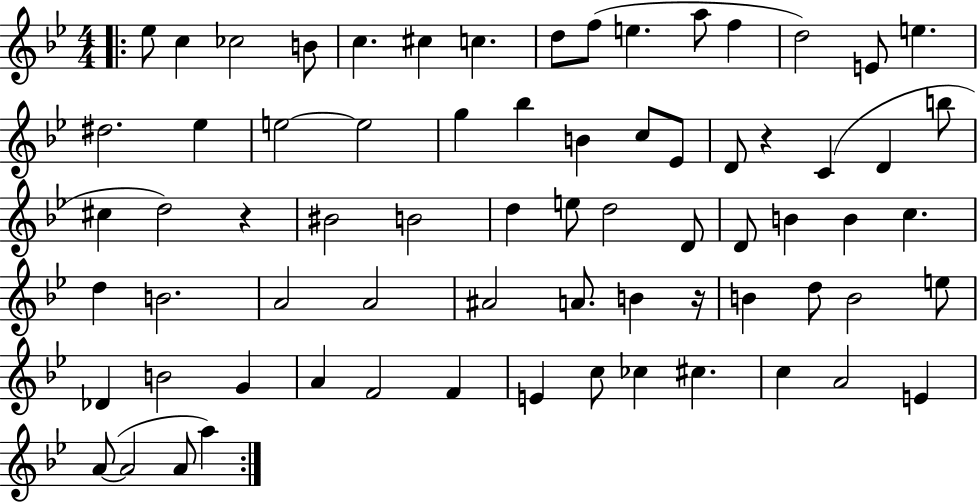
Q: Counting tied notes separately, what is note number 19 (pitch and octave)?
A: E5